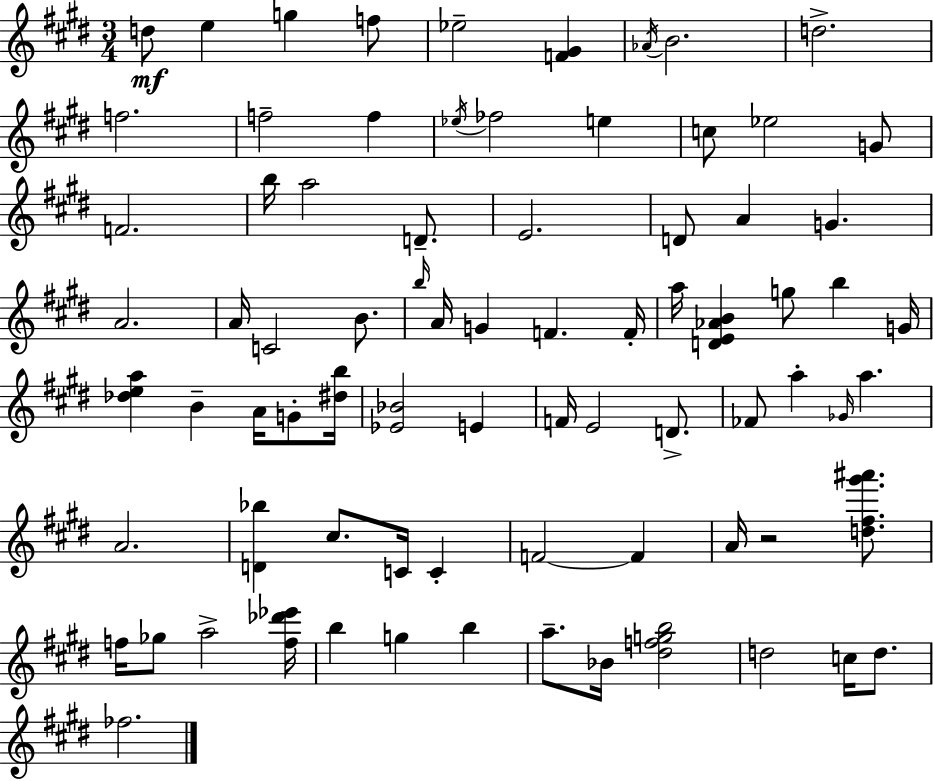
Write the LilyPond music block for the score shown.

{
  \clef treble
  \numericTimeSignature
  \time 3/4
  \key e \major
  d''8\mf e''4 g''4 f''8 | ees''2-- <f' gis'>4 | \acciaccatura { aes'16 } b'2. | d''2.-> | \break f''2. | f''2-- f''4 | \acciaccatura { ees''16 } fes''2 e''4 | c''8 ees''2 g'8 | \break f'2. | b''16 a''2 d'8.-- | e'2. | d'8 a'4 g'4. | \break a'2. | a'16 c'2 b'8. | \grace { b''16 } a'16 g'4 f'4. f'16-. | a''16 <d' e' aes' b'>4 g''8 b''4 g'16 | \break <des'' e'' a''>4 b'4-- a'16 g'8-. <dis'' b''>16 | <ees' bes'>2 e'4 | f'16 e'2 d'8.-> | fes'8 a''4-. \grace { ges'16 } a''4. | \break a'2. | <d' bes''>4 cis''8. c'16 c'4-. | f'2~ f'4 | a'16 r2 <d'' fis'' gis''' ais'''>8. | \break f''16 ges''8 a''2-> <f'' des''' ees'''>16 | b''4 g''4 b''4 | a''8.-- bes'16 <dis'' f'' g'' b''>2 | d''2 c''16 d''8. | \break fes''2. | \bar "|."
}